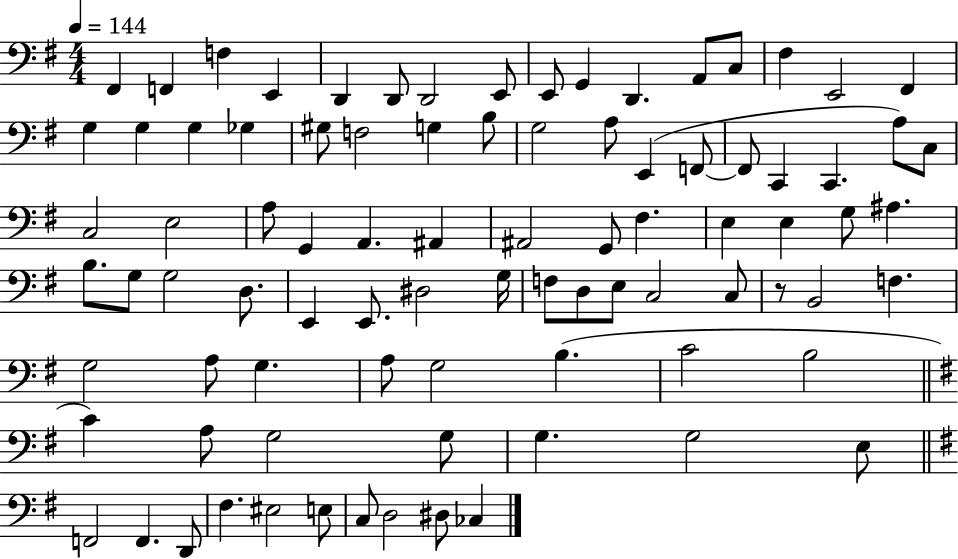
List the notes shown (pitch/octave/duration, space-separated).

F#2/q F2/q F3/q E2/q D2/q D2/e D2/h E2/e E2/e G2/q D2/q. A2/e C3/e F#3/q E2/h F#2/q G3/q G3/q G3/q Gb3/q G#3/e F3/h G3/q B3/e G3/h A3/e E2/q F2/e F2/e C2/q C2/q. A3/e C3/e C3/h E3/h A3/e G2/q A2/q. A#2/q A#2/h G2/e F#3/q. E3/q E3/q G3/e A#3/q. B3/e. G3/e G3/h D3/e. E2/q E2/e. D#3/h G3/s F3/e D3/e E3/e C3/h C3/e R/e B2/h F3/q. G3/h A3/e G3/q. A3/e G3/h B3/q. C4/h B3/h C4/q A3/e G3/h G3/e G3/q. G3/h E3/e F2/h F2/q. D2/e F#3/q. E#3/h E3/e C3/e D3/h D#3/e Cb3/q